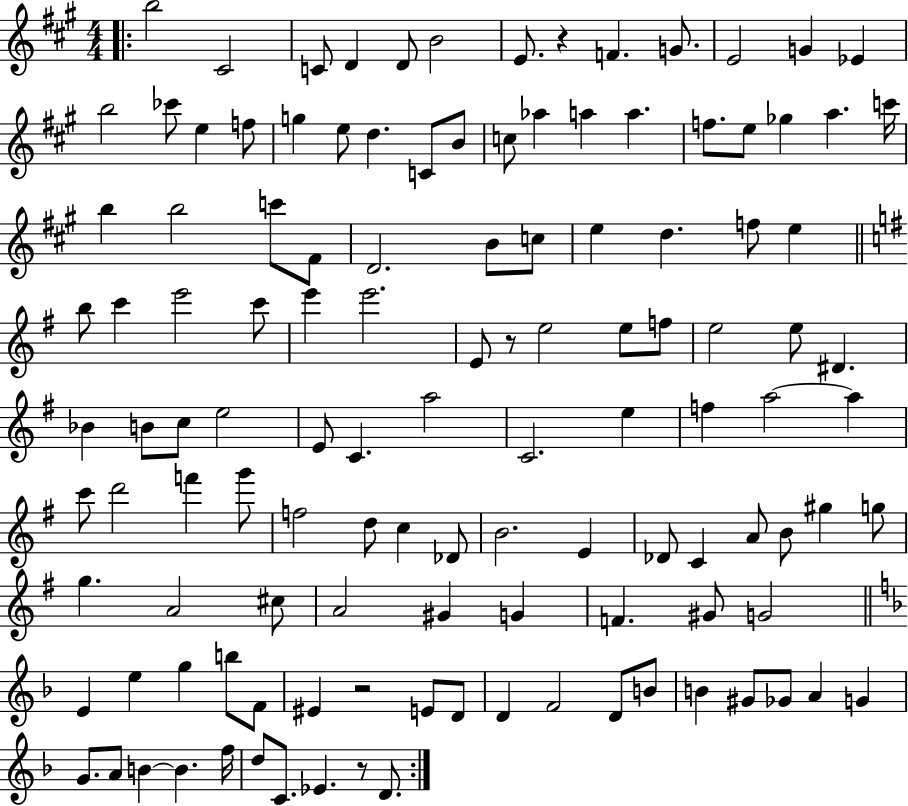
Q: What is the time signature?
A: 4/4